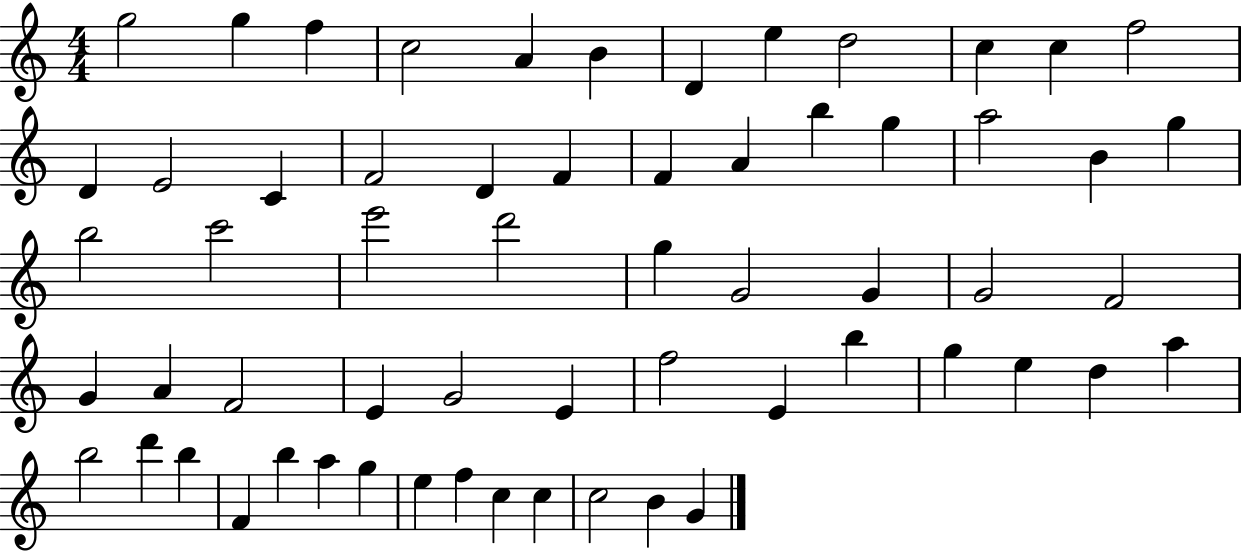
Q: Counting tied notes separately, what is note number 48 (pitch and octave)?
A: B5